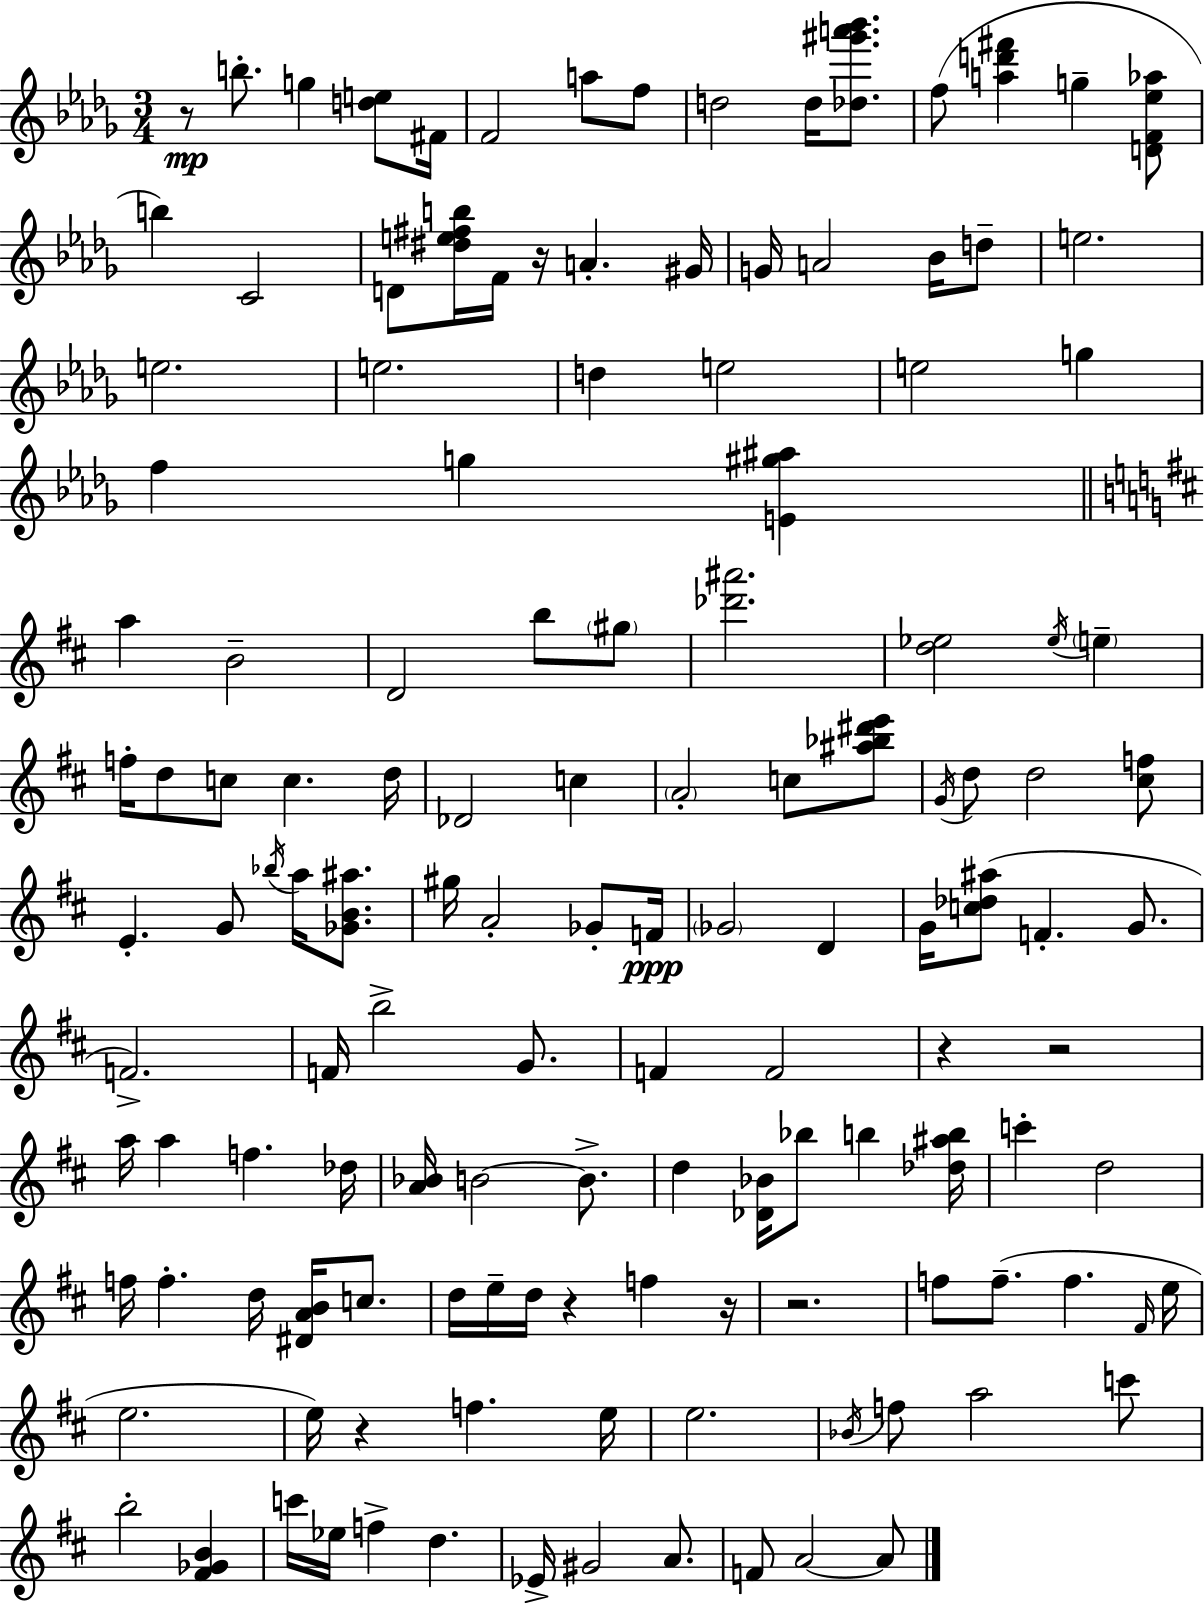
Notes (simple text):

R/e B5/e. G5/q [D5,E5]/e F#4/s F4/h A5/e F5/e D5/h D5/s [Db5,G#6,A6,Bb6]/e. F5/e [A5,D6,F#6]/q G5/q [D4,F4,Eb5,Ab5]/e B5/q C4/h D4/e [D#5,E5,F#5,B5]/s F4/s R/s A4/q. G#4/s G4/s A4/h Bb4/s D5/e E5/h. E5/h. E5/h. D5/q E5/h E5/h G5/q F5/q G5/q [E4,G#5,A#5]/q A5/q B4/h D4/h B5/e G#5/e [Db6,A#6]/h. [D5,Eb5]/h {Eb5/s} E5/q F5/s D5/e C5/e C5/q. D5/s Db4/h C5/q A4/h C5/e [A#5,Bb5,D#6,E6]/e {G4/s} D5/e D5/h [C#5,F5]/e E4/q. G4/e {Bb5/s} A5/s [Gb4,B4,A#5]/e. G#5/s A4/h Gb4/e F4/s Gb4/h D4/q G4/s [C5,Db5,A#5]/e F4/q. G4/e. F4/h. F4/s B5/h G4/e. F4/q F4/h R/q R/h A5/s A5/q F5/q. Db5/s [A4,Bb4]/s B4/h B4/e. D5/q [Db4,Bb4]/s Bb5/e B5/q [Db5,A#5,B5]/s C6/q D5/h F5/s F5/q. D5/s [D#4,A4,B4]/s C5/e. D5/s E5/s D5/s R/q F5/q R/s R/h. F5/e F5/e. F5/q. {F#4/s} E5/s E5/h. E5/s R/q F5/q. E5/s E5/h. {Bb4/s} F5/e A5/h C6/e B5/h [F#4,Gb4,B4]/q C6/s Eb5/s F5/q D5/q. Eb4/s G#4/h A4/e. F4/e A4/h A4/e